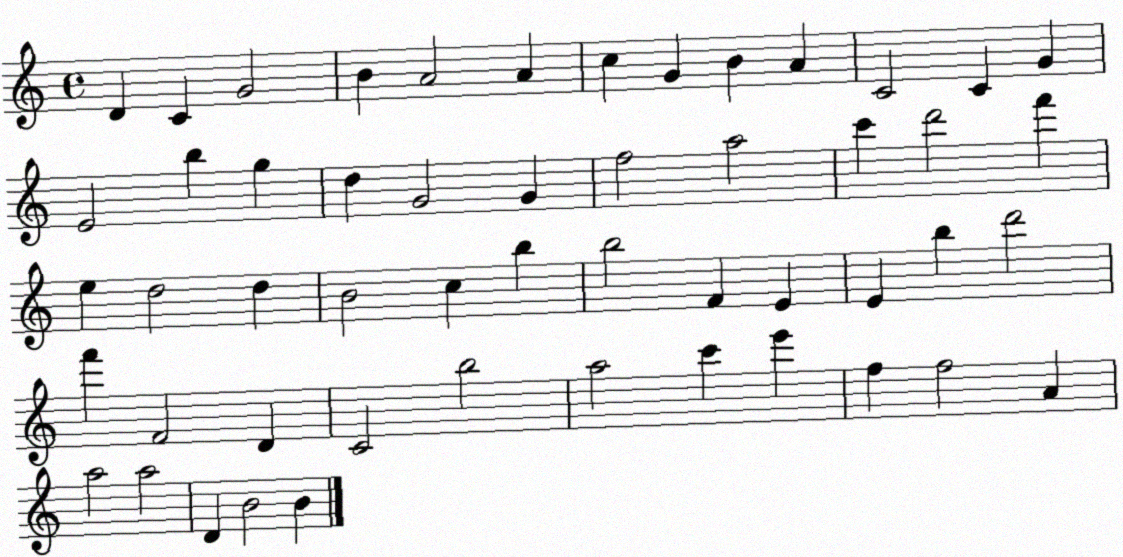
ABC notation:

X:1
T:
M:C
L:1/8
K:C
D2 C2 G4 | B2 A4 A2 | c2 G2 B2 A2 | C4 C2 G2 |
E4 b2 g2 | d2 G4 G2 | f4 a4 | c'2 d'4 f'2 |
e2 d4 d2 | B4 c2 b2 | b4 F2 E2 | E2 b2 d'4 |
f'2 F4 D2 | C4 b4 | a4 c'2 e'2 | f2 f4 A2 |
a4 a4 | D2 B4 B2 |]